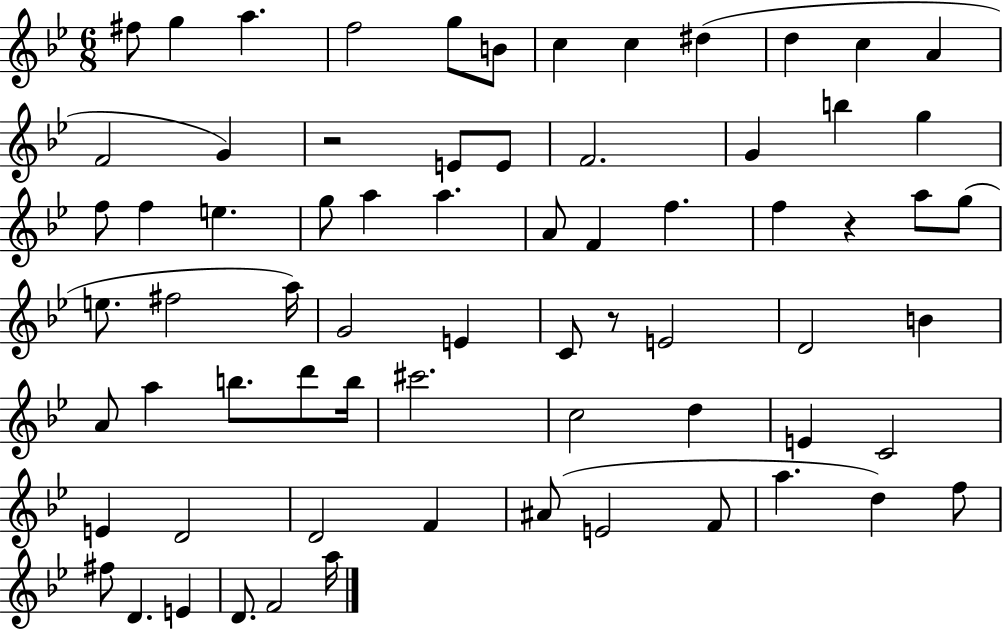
{
  \clef treble
  \numericTimeSignature
  \time 6/8
  \key bes \major
  fis''8 g''4 a''4. | f''2 g''8 b'8 | c''4 c''4 dis''4( | d''4 c''4 a'4 | \break f'2 g'4) | r2 e'8 e'8 | f'2. | g'4 b''4 g''4 | \break f''8 f''4 e''4. | g''8 a''4 a''4. | a'8 f'4 f''4. | f''4 r4 a''8 g''8( | \break e''8. fis''2 a''16) | g'2 e'4 | c'8 r8 e'2 | d'2 b'4 | \break a'8 a''4 b''8. d'''8 b''16 | cis'''2. | c''2 d''4 | e'4 c'2 | \break e'4 d'2 | d'2 f'4 | ais'8( e'2 f'8 | a''4. d''4) f''8 | \break fis''8 d'4. e'4 | d'8. f'2 a''16 | \bar "|."
}